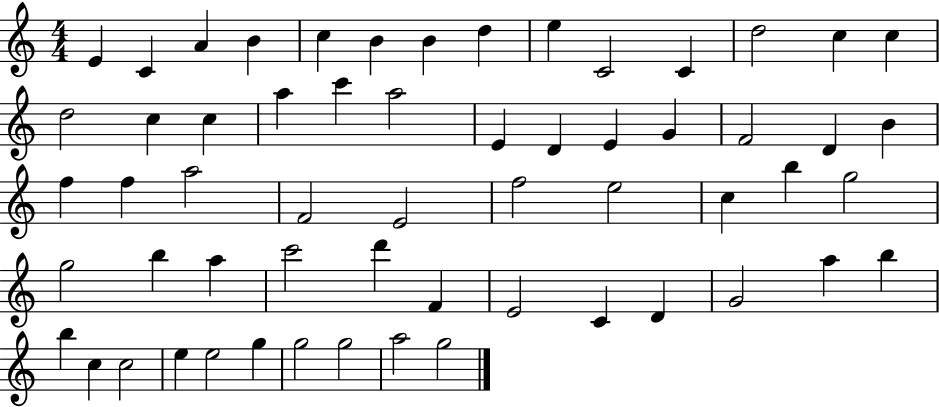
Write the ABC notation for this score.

X:1
T:
M:4/4
L:1/8
K:C
E2 C2 A2 B2 | c2 B2 B2 d2 | e2 C4 C2 | d4 c2 c2 |
d4 c2 c2 | a2 c'2 a4 | E2 D2 E2 G2 | F4 D2 B2 |
f2 f2 a4 | F4 E4 | f4 e4 | c2 b2 g4 |
g4 b2 a2 | c'4 d'2 F2 | E4 C2 D2 | G4 a2 b2 |
b2 c2 c4 | e2 e4 g2 | g4 g4 | a4 g4 |]